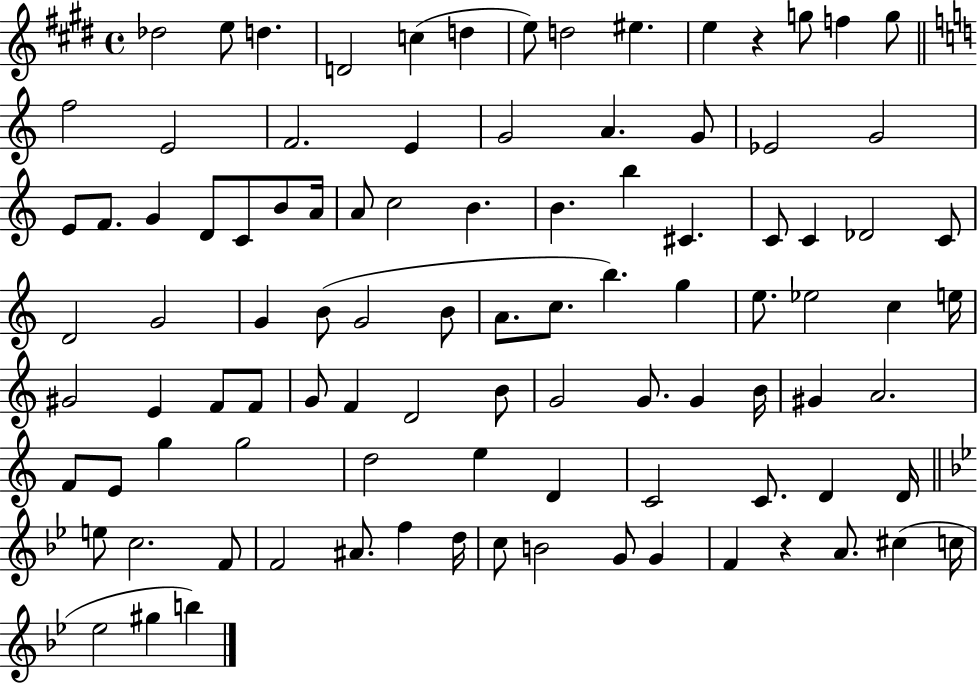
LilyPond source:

{
  \clef treble
  \time 4/4
  \defaultTimeSignature
  \key e \major
  des''2 e''8 d''4. | d'2 c''4( d''4 | e''8) d''2 eis''4. | e''4 r4 g''8 f''4 g''8 | \break \bar "||" \break \key c \major f''2 e'2 | f'2. e'4 | g'2 a'4. g'8 | ees'2 g'2 | \break e'8 f'8. g'4 d'8 c'8 b'8 a'16 | a'8 c''2 b'4. | b'4. b''4 cis'4. | c'8 c'4 des'2 c'8 | \break d'2 g'2 | g'4 b'8( g'2 b'8 | a'8. c''8. b''4.) g''4 | e''8. ees''2 c''4 e''16 | \break gis'2 e'4 f'8 f'8 | g'8 f'4 d'2 b'8 | g'2 g'8. g'4 b'16 | gis'4 a'2. | \break f'8 e'8 g''4 g''2 | d''2 e''4 d'4 | c'2 c'8. d'4 d'16 | \bar "||" \break \key g \minor e''8 c''2. f'8 | f'2 ais'8. f''4 d''16 | c''8 b'2 g'8 g'4 | f'4 r4 a'8. cis''4( c''16 | \break ees''2 gis''4 b''4) | \bar "|."
}